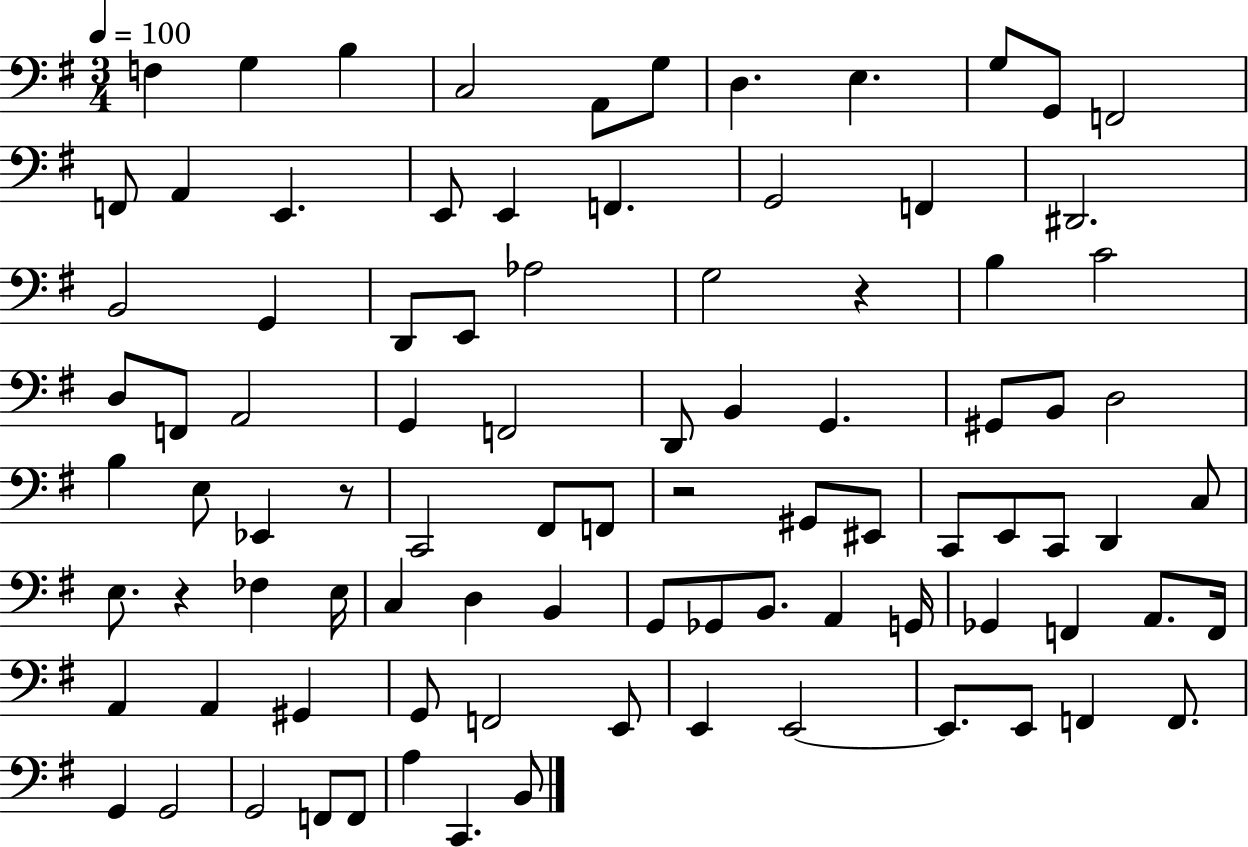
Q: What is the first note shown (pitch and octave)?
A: F3